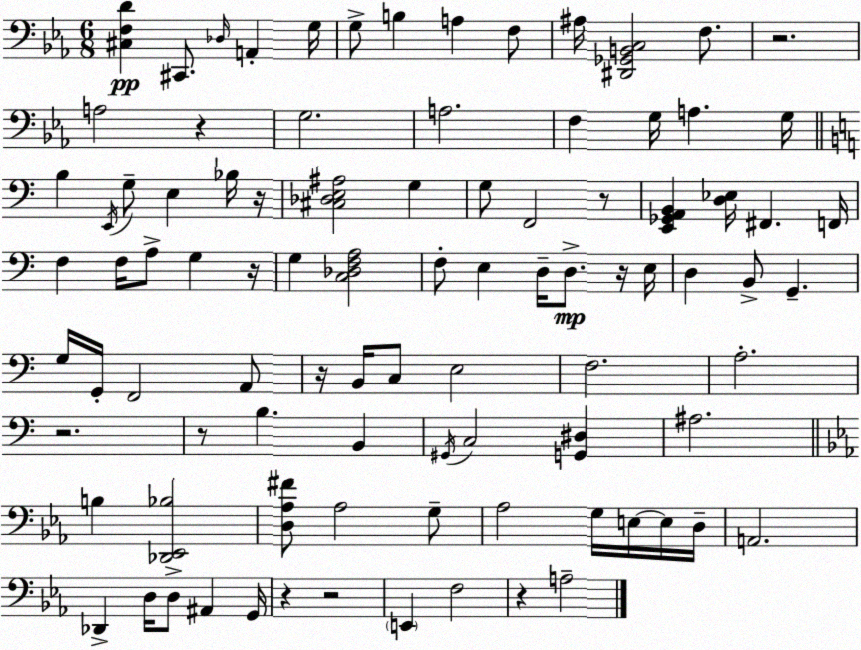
X:1
T:
M:6/8
L:1/8
K:Cm clef=bass
!pp![^C,F,D]2 ^C,,3/2 {_D,/2} .=A,,2 G,/2 | !accent!G, =B,2 =A,2 F, | ^A,/2 [^D,,_G,,=B,,C,]4 F,3/2 | z6 |
=A,4 z2 | G,6 | =A,6 | F,2 G,/2 =A,3 G,/2 ||
K:C clef=bass
B,2 {/E,,/2} !tenuto!G, E,2 _B,/2 z/2 | [^C,_D,E,^A,]4 G,2 | G, F,,4 z | [E,,_G,,A,,B,,]2 [D,_E,]/2 ^F,,3 =F,,/2 |
F,2 F,/2 !accent!A, G,2 z/2 | G,2 [C,_D,F,A,]4 | .F, E,2 !tenuto!D,/2 !mp!!accent!D,3/2 z/2 E,/2 | D,2 !accent!B,, !tenuto!G,,3 |
G,/2 .G,,/2 F,,4 A,, | z/2 B,,/2 C, E,4 | F,6 | .A,6 |
z6 | z B,3 B,,2 | {/^G,,/2} C,4 [=G,,^D,]2 | ^A,6 ||
K:Eb clef=bass
=B,2 [_D,,E,,_B,]4 | [D,A,^F] A,4 !tenuto!G, | A,4 G,/2 =E,/2- =E,/2 !tenuto!D,/2 | =A,,6 |
!accent!_D,,2 =D,/2 !accent!=D, ^A,,2 G,,/2 | z2 z4 | =E,,2 F,4 | z2 !tenuto!=A,4 |]